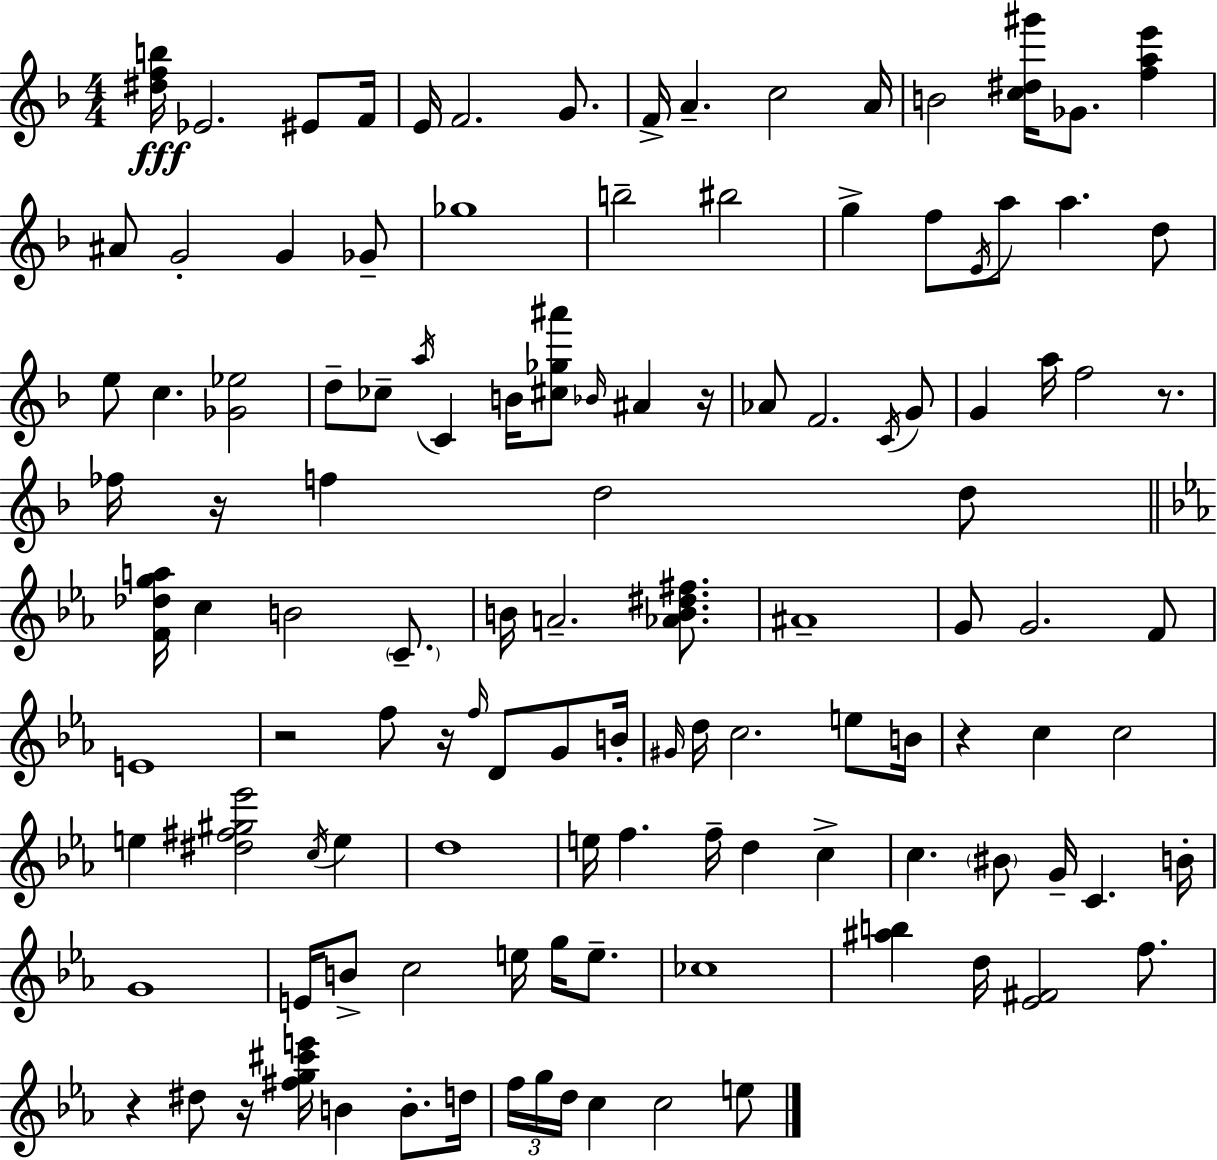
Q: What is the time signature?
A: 4/4